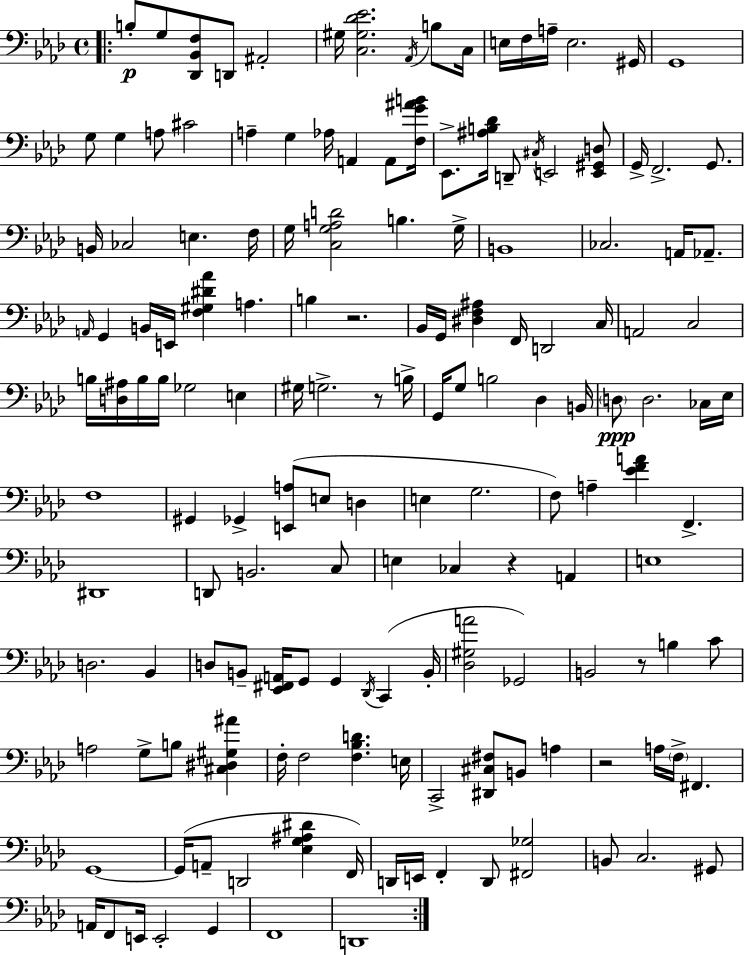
B3/e G3/e [Db2,Bb2,F3]/e D2/e A#2/h G#3/s [C3,G#3,Db4,Eb4]/h. {Ab2/s} B3/e C3/s E3/s F3/s A3/s E3/h. G#2/s G2/w G3/e G3/q A3/e C#4/h A3/q G3/q Ab3/s A2/q A2/e [F3,G4,A#4,B4]/s Eb2/e. [A#3,B3,Db4]/s D2/e {C#3/s} E2/h [E2,G#2,D3]/e G2/s F2/h. G2/e. B2/s Cb3/h E3/q. F3/s G3/s [C3,G3,A3,D4]/h B3/q. G3/s B2/w Cb3/h. A2/s Ab2/e. {A2/s} G2/q B2/s E2/s [F3,G#3,D#4,Ab4]/q A3/q. B3/q R/h. Bb2/s G2/s [D#3,F3,A#3]/q F2/s D2/h C3/s A2/h C3/h B3/s [D3,A#3]/s B3/s B3/s Gb3/h E3/q G#3/s G3/h. R/e B3/s G2/s G3/e B3/h Db3/q B2/s D3/e D3/h. Cb3/s Eb3/s F3/w G#2/q Gb2/q [E2,A3]/e E3/e D3/q E3/q G3/h. F3/e A3/q [Eb4,F4,A4]/q F2/q. D#2/w D2/e B2/h. C3/e E3/q Cb3/q R/q A2/q E3/w D3/h. Bb2/q D3/e B2/e [Eb2,F#2,A2]/s G2/e G2/q {Db2/s} C2/q B2/s [Db3,G#3,A4]/h Gb2/h B2/h R/e B3/q C4/e A3/h G3/e B3/e [C#3,D#3,G#3,A#4]/q F3/s F3/h [F3,Bb3,D4]/q. E3/s C2/h [D#2,C#3,F#3]/e B2/e A3/q R/h A3/s F3/s F#2/q. G2/w G2/s A2/e D2/h [Eb3,G3,A#3,D#4]/q F2/s D2/s E2/s F2/q D2/e [F#2,Gb3]/h B2/e C3/h. G#2/e A2/s F2/e E2/s E2/h G2/q F2/w D2/w